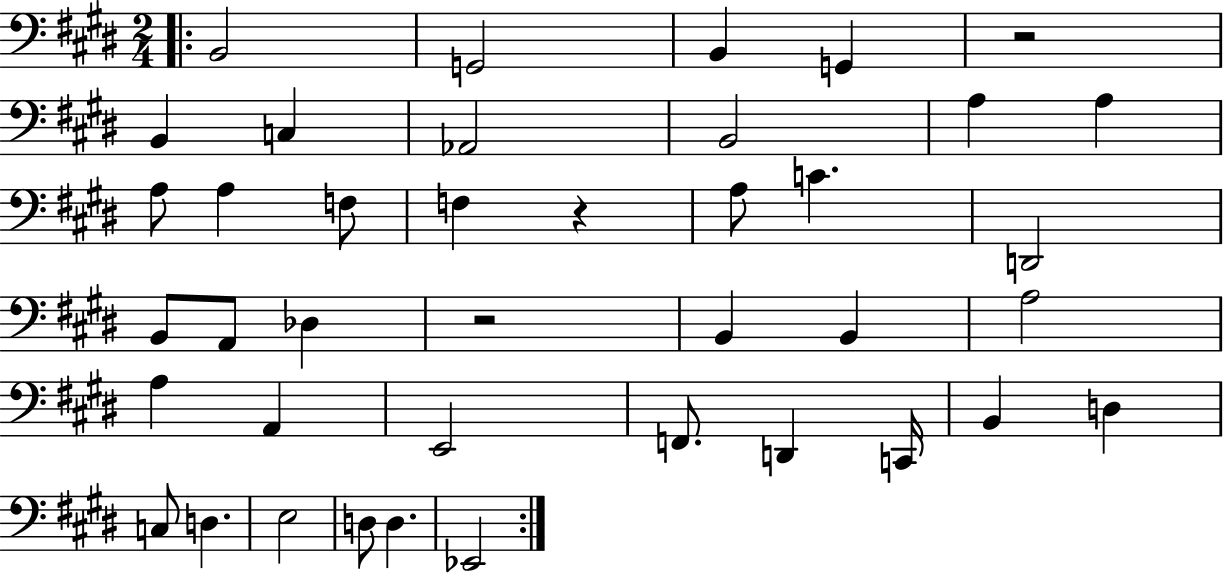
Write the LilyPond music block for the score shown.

{
  \clef bass
  \numericTimeSignature
  \time 2/4
  \key e \major
  \repeat volta 2 { \bar ".|:" b,2 | g,2 | b,4 g,4 | r2 | \break b,4 c4 | aes,2 | b,2 | a4 a4 | \break a8 a4 f8 | f4 r4 | a8 c'4. | d,2 | \break b,8 a,8 des4 | r2 | b,4 b,4 | a2 | \break a4 a,4 | e,2 | f,8. d,4 c,16 | b,4 d4 | \break c8 d4. | e2 | d8 d4. | ees,2 | \break }
}